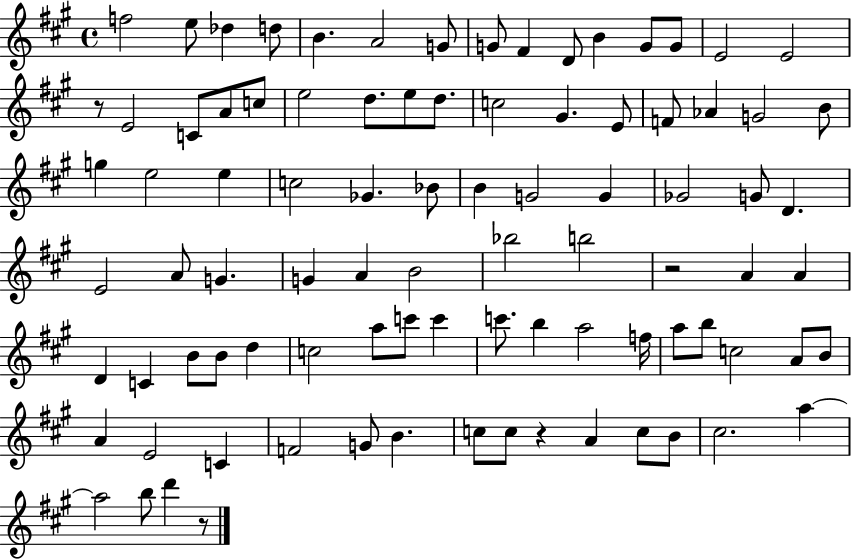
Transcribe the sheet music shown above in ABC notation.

X:1
T:
M:C
L:1/8
K:A
=f4 e _d2 =d | B3 A4 =G | =G F2 D B2 =G =G | E4 E4 |
z E4 =C A =c | e4 d3/2 e d3/2 | =c4 G3 E | =F _A2 =G4 B |
=g2 e4 e2 | =c4 _G3 _B | B2 =G4 =G2 | _G4 =G D3 |
E4 A =G3 | =G2 A2 B4 | _b4 =b4 | z4 A2 A2 |
D2 =C2 B B d2 | =c4 a =c' =c'2 | =c'3/2 b2 a4 =f/2 | a b =c4 A B |
A2 E4 =C2 | =F4 =G B3 | =c =c z2 A2 =c B | c6 a2- |
a4 b d'2 z |]